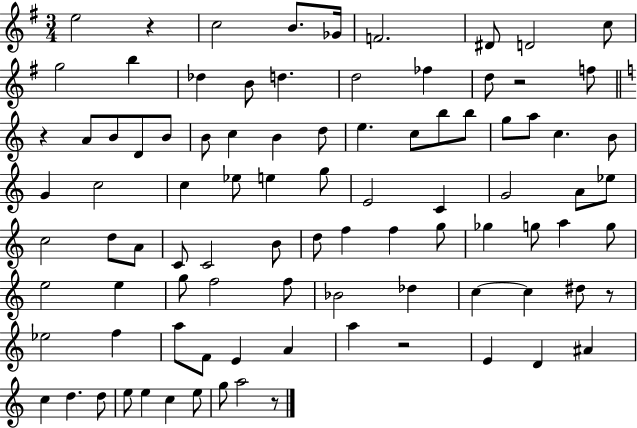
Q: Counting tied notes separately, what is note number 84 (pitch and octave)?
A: C5